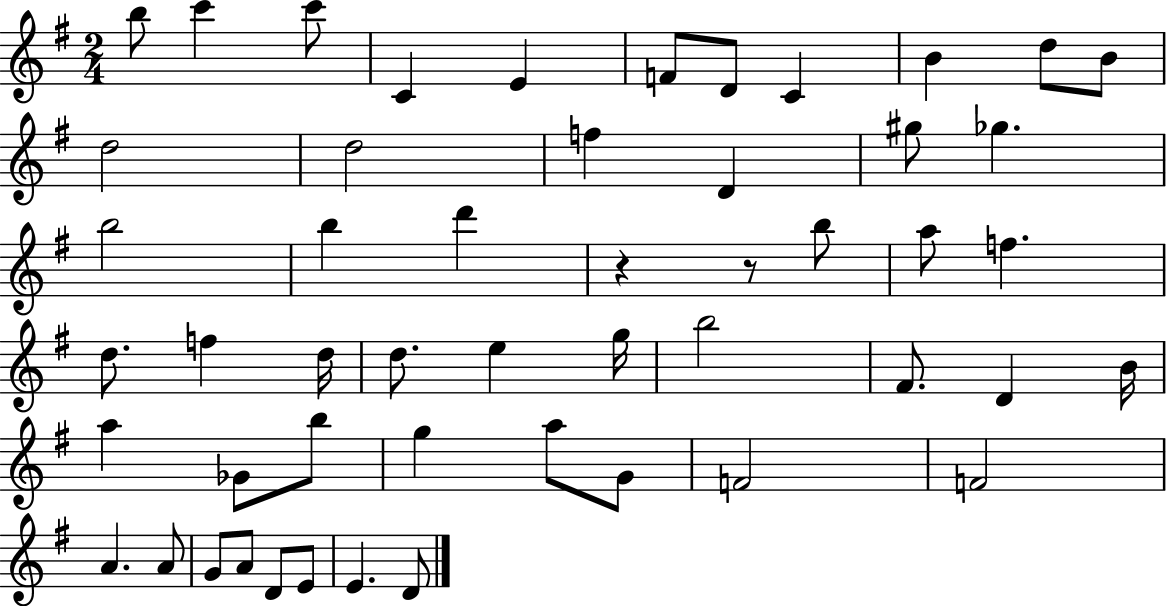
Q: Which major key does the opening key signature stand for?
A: G major